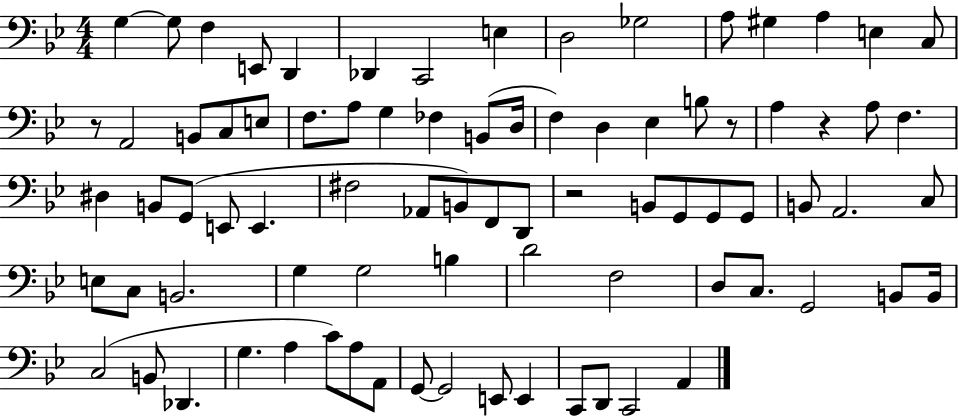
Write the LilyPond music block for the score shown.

{
  \clef bass
  \numericTimeSignature
  \time 4/4
  \key bes \major
  g4~ g8 f4 e,8 d,4 | des,4 c,2 e4 | d2 ges2 | a8 gis4 a4 e4 c8 | \break r8 a,2 b,8 c8 e8 | f8. a8 g4 fes4 b,8( d16 | f4) d4 ees4 b8 r8 | a4 r4 a8 f4. | \break dis4 b,8 g,8( e,8 e,4. | fis2 aes,8 b,8) f,8 d,8 | r2 b,8 g,8 g,8 g,8 | b,8 a,2. c8 | \break e8 c8 b,2. | g4 g2 b4 | d'2 f2 | d8 c8. g,2 b,8 b,16 | \break c2( b,8 des,4. | g4. a4 c'8) a8 a,8 | g,8~ g,2 e,8 e,4 | c,8 d,8 c,2 a,4 | \break \bar "|."
}